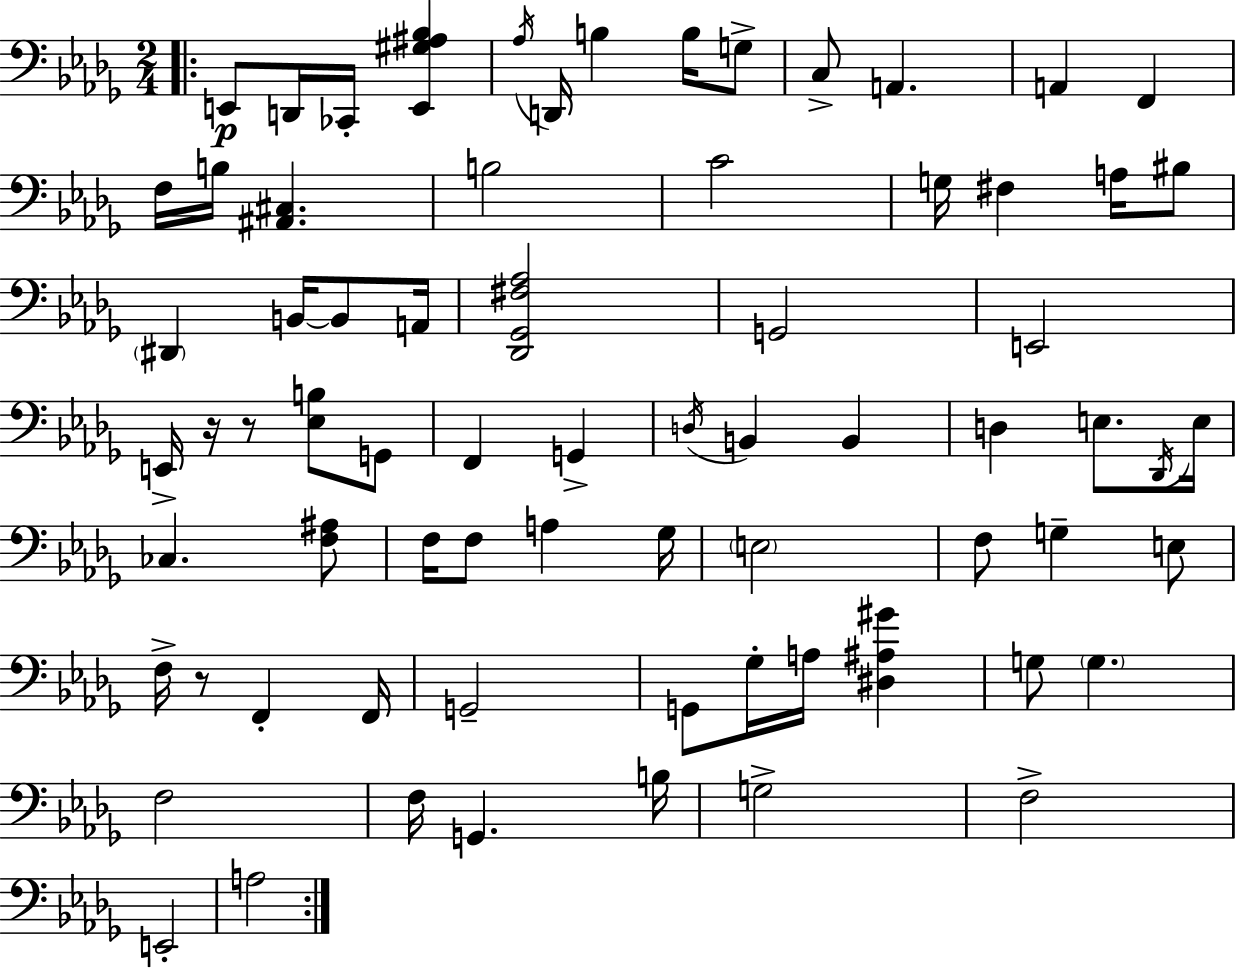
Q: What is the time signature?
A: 2/4